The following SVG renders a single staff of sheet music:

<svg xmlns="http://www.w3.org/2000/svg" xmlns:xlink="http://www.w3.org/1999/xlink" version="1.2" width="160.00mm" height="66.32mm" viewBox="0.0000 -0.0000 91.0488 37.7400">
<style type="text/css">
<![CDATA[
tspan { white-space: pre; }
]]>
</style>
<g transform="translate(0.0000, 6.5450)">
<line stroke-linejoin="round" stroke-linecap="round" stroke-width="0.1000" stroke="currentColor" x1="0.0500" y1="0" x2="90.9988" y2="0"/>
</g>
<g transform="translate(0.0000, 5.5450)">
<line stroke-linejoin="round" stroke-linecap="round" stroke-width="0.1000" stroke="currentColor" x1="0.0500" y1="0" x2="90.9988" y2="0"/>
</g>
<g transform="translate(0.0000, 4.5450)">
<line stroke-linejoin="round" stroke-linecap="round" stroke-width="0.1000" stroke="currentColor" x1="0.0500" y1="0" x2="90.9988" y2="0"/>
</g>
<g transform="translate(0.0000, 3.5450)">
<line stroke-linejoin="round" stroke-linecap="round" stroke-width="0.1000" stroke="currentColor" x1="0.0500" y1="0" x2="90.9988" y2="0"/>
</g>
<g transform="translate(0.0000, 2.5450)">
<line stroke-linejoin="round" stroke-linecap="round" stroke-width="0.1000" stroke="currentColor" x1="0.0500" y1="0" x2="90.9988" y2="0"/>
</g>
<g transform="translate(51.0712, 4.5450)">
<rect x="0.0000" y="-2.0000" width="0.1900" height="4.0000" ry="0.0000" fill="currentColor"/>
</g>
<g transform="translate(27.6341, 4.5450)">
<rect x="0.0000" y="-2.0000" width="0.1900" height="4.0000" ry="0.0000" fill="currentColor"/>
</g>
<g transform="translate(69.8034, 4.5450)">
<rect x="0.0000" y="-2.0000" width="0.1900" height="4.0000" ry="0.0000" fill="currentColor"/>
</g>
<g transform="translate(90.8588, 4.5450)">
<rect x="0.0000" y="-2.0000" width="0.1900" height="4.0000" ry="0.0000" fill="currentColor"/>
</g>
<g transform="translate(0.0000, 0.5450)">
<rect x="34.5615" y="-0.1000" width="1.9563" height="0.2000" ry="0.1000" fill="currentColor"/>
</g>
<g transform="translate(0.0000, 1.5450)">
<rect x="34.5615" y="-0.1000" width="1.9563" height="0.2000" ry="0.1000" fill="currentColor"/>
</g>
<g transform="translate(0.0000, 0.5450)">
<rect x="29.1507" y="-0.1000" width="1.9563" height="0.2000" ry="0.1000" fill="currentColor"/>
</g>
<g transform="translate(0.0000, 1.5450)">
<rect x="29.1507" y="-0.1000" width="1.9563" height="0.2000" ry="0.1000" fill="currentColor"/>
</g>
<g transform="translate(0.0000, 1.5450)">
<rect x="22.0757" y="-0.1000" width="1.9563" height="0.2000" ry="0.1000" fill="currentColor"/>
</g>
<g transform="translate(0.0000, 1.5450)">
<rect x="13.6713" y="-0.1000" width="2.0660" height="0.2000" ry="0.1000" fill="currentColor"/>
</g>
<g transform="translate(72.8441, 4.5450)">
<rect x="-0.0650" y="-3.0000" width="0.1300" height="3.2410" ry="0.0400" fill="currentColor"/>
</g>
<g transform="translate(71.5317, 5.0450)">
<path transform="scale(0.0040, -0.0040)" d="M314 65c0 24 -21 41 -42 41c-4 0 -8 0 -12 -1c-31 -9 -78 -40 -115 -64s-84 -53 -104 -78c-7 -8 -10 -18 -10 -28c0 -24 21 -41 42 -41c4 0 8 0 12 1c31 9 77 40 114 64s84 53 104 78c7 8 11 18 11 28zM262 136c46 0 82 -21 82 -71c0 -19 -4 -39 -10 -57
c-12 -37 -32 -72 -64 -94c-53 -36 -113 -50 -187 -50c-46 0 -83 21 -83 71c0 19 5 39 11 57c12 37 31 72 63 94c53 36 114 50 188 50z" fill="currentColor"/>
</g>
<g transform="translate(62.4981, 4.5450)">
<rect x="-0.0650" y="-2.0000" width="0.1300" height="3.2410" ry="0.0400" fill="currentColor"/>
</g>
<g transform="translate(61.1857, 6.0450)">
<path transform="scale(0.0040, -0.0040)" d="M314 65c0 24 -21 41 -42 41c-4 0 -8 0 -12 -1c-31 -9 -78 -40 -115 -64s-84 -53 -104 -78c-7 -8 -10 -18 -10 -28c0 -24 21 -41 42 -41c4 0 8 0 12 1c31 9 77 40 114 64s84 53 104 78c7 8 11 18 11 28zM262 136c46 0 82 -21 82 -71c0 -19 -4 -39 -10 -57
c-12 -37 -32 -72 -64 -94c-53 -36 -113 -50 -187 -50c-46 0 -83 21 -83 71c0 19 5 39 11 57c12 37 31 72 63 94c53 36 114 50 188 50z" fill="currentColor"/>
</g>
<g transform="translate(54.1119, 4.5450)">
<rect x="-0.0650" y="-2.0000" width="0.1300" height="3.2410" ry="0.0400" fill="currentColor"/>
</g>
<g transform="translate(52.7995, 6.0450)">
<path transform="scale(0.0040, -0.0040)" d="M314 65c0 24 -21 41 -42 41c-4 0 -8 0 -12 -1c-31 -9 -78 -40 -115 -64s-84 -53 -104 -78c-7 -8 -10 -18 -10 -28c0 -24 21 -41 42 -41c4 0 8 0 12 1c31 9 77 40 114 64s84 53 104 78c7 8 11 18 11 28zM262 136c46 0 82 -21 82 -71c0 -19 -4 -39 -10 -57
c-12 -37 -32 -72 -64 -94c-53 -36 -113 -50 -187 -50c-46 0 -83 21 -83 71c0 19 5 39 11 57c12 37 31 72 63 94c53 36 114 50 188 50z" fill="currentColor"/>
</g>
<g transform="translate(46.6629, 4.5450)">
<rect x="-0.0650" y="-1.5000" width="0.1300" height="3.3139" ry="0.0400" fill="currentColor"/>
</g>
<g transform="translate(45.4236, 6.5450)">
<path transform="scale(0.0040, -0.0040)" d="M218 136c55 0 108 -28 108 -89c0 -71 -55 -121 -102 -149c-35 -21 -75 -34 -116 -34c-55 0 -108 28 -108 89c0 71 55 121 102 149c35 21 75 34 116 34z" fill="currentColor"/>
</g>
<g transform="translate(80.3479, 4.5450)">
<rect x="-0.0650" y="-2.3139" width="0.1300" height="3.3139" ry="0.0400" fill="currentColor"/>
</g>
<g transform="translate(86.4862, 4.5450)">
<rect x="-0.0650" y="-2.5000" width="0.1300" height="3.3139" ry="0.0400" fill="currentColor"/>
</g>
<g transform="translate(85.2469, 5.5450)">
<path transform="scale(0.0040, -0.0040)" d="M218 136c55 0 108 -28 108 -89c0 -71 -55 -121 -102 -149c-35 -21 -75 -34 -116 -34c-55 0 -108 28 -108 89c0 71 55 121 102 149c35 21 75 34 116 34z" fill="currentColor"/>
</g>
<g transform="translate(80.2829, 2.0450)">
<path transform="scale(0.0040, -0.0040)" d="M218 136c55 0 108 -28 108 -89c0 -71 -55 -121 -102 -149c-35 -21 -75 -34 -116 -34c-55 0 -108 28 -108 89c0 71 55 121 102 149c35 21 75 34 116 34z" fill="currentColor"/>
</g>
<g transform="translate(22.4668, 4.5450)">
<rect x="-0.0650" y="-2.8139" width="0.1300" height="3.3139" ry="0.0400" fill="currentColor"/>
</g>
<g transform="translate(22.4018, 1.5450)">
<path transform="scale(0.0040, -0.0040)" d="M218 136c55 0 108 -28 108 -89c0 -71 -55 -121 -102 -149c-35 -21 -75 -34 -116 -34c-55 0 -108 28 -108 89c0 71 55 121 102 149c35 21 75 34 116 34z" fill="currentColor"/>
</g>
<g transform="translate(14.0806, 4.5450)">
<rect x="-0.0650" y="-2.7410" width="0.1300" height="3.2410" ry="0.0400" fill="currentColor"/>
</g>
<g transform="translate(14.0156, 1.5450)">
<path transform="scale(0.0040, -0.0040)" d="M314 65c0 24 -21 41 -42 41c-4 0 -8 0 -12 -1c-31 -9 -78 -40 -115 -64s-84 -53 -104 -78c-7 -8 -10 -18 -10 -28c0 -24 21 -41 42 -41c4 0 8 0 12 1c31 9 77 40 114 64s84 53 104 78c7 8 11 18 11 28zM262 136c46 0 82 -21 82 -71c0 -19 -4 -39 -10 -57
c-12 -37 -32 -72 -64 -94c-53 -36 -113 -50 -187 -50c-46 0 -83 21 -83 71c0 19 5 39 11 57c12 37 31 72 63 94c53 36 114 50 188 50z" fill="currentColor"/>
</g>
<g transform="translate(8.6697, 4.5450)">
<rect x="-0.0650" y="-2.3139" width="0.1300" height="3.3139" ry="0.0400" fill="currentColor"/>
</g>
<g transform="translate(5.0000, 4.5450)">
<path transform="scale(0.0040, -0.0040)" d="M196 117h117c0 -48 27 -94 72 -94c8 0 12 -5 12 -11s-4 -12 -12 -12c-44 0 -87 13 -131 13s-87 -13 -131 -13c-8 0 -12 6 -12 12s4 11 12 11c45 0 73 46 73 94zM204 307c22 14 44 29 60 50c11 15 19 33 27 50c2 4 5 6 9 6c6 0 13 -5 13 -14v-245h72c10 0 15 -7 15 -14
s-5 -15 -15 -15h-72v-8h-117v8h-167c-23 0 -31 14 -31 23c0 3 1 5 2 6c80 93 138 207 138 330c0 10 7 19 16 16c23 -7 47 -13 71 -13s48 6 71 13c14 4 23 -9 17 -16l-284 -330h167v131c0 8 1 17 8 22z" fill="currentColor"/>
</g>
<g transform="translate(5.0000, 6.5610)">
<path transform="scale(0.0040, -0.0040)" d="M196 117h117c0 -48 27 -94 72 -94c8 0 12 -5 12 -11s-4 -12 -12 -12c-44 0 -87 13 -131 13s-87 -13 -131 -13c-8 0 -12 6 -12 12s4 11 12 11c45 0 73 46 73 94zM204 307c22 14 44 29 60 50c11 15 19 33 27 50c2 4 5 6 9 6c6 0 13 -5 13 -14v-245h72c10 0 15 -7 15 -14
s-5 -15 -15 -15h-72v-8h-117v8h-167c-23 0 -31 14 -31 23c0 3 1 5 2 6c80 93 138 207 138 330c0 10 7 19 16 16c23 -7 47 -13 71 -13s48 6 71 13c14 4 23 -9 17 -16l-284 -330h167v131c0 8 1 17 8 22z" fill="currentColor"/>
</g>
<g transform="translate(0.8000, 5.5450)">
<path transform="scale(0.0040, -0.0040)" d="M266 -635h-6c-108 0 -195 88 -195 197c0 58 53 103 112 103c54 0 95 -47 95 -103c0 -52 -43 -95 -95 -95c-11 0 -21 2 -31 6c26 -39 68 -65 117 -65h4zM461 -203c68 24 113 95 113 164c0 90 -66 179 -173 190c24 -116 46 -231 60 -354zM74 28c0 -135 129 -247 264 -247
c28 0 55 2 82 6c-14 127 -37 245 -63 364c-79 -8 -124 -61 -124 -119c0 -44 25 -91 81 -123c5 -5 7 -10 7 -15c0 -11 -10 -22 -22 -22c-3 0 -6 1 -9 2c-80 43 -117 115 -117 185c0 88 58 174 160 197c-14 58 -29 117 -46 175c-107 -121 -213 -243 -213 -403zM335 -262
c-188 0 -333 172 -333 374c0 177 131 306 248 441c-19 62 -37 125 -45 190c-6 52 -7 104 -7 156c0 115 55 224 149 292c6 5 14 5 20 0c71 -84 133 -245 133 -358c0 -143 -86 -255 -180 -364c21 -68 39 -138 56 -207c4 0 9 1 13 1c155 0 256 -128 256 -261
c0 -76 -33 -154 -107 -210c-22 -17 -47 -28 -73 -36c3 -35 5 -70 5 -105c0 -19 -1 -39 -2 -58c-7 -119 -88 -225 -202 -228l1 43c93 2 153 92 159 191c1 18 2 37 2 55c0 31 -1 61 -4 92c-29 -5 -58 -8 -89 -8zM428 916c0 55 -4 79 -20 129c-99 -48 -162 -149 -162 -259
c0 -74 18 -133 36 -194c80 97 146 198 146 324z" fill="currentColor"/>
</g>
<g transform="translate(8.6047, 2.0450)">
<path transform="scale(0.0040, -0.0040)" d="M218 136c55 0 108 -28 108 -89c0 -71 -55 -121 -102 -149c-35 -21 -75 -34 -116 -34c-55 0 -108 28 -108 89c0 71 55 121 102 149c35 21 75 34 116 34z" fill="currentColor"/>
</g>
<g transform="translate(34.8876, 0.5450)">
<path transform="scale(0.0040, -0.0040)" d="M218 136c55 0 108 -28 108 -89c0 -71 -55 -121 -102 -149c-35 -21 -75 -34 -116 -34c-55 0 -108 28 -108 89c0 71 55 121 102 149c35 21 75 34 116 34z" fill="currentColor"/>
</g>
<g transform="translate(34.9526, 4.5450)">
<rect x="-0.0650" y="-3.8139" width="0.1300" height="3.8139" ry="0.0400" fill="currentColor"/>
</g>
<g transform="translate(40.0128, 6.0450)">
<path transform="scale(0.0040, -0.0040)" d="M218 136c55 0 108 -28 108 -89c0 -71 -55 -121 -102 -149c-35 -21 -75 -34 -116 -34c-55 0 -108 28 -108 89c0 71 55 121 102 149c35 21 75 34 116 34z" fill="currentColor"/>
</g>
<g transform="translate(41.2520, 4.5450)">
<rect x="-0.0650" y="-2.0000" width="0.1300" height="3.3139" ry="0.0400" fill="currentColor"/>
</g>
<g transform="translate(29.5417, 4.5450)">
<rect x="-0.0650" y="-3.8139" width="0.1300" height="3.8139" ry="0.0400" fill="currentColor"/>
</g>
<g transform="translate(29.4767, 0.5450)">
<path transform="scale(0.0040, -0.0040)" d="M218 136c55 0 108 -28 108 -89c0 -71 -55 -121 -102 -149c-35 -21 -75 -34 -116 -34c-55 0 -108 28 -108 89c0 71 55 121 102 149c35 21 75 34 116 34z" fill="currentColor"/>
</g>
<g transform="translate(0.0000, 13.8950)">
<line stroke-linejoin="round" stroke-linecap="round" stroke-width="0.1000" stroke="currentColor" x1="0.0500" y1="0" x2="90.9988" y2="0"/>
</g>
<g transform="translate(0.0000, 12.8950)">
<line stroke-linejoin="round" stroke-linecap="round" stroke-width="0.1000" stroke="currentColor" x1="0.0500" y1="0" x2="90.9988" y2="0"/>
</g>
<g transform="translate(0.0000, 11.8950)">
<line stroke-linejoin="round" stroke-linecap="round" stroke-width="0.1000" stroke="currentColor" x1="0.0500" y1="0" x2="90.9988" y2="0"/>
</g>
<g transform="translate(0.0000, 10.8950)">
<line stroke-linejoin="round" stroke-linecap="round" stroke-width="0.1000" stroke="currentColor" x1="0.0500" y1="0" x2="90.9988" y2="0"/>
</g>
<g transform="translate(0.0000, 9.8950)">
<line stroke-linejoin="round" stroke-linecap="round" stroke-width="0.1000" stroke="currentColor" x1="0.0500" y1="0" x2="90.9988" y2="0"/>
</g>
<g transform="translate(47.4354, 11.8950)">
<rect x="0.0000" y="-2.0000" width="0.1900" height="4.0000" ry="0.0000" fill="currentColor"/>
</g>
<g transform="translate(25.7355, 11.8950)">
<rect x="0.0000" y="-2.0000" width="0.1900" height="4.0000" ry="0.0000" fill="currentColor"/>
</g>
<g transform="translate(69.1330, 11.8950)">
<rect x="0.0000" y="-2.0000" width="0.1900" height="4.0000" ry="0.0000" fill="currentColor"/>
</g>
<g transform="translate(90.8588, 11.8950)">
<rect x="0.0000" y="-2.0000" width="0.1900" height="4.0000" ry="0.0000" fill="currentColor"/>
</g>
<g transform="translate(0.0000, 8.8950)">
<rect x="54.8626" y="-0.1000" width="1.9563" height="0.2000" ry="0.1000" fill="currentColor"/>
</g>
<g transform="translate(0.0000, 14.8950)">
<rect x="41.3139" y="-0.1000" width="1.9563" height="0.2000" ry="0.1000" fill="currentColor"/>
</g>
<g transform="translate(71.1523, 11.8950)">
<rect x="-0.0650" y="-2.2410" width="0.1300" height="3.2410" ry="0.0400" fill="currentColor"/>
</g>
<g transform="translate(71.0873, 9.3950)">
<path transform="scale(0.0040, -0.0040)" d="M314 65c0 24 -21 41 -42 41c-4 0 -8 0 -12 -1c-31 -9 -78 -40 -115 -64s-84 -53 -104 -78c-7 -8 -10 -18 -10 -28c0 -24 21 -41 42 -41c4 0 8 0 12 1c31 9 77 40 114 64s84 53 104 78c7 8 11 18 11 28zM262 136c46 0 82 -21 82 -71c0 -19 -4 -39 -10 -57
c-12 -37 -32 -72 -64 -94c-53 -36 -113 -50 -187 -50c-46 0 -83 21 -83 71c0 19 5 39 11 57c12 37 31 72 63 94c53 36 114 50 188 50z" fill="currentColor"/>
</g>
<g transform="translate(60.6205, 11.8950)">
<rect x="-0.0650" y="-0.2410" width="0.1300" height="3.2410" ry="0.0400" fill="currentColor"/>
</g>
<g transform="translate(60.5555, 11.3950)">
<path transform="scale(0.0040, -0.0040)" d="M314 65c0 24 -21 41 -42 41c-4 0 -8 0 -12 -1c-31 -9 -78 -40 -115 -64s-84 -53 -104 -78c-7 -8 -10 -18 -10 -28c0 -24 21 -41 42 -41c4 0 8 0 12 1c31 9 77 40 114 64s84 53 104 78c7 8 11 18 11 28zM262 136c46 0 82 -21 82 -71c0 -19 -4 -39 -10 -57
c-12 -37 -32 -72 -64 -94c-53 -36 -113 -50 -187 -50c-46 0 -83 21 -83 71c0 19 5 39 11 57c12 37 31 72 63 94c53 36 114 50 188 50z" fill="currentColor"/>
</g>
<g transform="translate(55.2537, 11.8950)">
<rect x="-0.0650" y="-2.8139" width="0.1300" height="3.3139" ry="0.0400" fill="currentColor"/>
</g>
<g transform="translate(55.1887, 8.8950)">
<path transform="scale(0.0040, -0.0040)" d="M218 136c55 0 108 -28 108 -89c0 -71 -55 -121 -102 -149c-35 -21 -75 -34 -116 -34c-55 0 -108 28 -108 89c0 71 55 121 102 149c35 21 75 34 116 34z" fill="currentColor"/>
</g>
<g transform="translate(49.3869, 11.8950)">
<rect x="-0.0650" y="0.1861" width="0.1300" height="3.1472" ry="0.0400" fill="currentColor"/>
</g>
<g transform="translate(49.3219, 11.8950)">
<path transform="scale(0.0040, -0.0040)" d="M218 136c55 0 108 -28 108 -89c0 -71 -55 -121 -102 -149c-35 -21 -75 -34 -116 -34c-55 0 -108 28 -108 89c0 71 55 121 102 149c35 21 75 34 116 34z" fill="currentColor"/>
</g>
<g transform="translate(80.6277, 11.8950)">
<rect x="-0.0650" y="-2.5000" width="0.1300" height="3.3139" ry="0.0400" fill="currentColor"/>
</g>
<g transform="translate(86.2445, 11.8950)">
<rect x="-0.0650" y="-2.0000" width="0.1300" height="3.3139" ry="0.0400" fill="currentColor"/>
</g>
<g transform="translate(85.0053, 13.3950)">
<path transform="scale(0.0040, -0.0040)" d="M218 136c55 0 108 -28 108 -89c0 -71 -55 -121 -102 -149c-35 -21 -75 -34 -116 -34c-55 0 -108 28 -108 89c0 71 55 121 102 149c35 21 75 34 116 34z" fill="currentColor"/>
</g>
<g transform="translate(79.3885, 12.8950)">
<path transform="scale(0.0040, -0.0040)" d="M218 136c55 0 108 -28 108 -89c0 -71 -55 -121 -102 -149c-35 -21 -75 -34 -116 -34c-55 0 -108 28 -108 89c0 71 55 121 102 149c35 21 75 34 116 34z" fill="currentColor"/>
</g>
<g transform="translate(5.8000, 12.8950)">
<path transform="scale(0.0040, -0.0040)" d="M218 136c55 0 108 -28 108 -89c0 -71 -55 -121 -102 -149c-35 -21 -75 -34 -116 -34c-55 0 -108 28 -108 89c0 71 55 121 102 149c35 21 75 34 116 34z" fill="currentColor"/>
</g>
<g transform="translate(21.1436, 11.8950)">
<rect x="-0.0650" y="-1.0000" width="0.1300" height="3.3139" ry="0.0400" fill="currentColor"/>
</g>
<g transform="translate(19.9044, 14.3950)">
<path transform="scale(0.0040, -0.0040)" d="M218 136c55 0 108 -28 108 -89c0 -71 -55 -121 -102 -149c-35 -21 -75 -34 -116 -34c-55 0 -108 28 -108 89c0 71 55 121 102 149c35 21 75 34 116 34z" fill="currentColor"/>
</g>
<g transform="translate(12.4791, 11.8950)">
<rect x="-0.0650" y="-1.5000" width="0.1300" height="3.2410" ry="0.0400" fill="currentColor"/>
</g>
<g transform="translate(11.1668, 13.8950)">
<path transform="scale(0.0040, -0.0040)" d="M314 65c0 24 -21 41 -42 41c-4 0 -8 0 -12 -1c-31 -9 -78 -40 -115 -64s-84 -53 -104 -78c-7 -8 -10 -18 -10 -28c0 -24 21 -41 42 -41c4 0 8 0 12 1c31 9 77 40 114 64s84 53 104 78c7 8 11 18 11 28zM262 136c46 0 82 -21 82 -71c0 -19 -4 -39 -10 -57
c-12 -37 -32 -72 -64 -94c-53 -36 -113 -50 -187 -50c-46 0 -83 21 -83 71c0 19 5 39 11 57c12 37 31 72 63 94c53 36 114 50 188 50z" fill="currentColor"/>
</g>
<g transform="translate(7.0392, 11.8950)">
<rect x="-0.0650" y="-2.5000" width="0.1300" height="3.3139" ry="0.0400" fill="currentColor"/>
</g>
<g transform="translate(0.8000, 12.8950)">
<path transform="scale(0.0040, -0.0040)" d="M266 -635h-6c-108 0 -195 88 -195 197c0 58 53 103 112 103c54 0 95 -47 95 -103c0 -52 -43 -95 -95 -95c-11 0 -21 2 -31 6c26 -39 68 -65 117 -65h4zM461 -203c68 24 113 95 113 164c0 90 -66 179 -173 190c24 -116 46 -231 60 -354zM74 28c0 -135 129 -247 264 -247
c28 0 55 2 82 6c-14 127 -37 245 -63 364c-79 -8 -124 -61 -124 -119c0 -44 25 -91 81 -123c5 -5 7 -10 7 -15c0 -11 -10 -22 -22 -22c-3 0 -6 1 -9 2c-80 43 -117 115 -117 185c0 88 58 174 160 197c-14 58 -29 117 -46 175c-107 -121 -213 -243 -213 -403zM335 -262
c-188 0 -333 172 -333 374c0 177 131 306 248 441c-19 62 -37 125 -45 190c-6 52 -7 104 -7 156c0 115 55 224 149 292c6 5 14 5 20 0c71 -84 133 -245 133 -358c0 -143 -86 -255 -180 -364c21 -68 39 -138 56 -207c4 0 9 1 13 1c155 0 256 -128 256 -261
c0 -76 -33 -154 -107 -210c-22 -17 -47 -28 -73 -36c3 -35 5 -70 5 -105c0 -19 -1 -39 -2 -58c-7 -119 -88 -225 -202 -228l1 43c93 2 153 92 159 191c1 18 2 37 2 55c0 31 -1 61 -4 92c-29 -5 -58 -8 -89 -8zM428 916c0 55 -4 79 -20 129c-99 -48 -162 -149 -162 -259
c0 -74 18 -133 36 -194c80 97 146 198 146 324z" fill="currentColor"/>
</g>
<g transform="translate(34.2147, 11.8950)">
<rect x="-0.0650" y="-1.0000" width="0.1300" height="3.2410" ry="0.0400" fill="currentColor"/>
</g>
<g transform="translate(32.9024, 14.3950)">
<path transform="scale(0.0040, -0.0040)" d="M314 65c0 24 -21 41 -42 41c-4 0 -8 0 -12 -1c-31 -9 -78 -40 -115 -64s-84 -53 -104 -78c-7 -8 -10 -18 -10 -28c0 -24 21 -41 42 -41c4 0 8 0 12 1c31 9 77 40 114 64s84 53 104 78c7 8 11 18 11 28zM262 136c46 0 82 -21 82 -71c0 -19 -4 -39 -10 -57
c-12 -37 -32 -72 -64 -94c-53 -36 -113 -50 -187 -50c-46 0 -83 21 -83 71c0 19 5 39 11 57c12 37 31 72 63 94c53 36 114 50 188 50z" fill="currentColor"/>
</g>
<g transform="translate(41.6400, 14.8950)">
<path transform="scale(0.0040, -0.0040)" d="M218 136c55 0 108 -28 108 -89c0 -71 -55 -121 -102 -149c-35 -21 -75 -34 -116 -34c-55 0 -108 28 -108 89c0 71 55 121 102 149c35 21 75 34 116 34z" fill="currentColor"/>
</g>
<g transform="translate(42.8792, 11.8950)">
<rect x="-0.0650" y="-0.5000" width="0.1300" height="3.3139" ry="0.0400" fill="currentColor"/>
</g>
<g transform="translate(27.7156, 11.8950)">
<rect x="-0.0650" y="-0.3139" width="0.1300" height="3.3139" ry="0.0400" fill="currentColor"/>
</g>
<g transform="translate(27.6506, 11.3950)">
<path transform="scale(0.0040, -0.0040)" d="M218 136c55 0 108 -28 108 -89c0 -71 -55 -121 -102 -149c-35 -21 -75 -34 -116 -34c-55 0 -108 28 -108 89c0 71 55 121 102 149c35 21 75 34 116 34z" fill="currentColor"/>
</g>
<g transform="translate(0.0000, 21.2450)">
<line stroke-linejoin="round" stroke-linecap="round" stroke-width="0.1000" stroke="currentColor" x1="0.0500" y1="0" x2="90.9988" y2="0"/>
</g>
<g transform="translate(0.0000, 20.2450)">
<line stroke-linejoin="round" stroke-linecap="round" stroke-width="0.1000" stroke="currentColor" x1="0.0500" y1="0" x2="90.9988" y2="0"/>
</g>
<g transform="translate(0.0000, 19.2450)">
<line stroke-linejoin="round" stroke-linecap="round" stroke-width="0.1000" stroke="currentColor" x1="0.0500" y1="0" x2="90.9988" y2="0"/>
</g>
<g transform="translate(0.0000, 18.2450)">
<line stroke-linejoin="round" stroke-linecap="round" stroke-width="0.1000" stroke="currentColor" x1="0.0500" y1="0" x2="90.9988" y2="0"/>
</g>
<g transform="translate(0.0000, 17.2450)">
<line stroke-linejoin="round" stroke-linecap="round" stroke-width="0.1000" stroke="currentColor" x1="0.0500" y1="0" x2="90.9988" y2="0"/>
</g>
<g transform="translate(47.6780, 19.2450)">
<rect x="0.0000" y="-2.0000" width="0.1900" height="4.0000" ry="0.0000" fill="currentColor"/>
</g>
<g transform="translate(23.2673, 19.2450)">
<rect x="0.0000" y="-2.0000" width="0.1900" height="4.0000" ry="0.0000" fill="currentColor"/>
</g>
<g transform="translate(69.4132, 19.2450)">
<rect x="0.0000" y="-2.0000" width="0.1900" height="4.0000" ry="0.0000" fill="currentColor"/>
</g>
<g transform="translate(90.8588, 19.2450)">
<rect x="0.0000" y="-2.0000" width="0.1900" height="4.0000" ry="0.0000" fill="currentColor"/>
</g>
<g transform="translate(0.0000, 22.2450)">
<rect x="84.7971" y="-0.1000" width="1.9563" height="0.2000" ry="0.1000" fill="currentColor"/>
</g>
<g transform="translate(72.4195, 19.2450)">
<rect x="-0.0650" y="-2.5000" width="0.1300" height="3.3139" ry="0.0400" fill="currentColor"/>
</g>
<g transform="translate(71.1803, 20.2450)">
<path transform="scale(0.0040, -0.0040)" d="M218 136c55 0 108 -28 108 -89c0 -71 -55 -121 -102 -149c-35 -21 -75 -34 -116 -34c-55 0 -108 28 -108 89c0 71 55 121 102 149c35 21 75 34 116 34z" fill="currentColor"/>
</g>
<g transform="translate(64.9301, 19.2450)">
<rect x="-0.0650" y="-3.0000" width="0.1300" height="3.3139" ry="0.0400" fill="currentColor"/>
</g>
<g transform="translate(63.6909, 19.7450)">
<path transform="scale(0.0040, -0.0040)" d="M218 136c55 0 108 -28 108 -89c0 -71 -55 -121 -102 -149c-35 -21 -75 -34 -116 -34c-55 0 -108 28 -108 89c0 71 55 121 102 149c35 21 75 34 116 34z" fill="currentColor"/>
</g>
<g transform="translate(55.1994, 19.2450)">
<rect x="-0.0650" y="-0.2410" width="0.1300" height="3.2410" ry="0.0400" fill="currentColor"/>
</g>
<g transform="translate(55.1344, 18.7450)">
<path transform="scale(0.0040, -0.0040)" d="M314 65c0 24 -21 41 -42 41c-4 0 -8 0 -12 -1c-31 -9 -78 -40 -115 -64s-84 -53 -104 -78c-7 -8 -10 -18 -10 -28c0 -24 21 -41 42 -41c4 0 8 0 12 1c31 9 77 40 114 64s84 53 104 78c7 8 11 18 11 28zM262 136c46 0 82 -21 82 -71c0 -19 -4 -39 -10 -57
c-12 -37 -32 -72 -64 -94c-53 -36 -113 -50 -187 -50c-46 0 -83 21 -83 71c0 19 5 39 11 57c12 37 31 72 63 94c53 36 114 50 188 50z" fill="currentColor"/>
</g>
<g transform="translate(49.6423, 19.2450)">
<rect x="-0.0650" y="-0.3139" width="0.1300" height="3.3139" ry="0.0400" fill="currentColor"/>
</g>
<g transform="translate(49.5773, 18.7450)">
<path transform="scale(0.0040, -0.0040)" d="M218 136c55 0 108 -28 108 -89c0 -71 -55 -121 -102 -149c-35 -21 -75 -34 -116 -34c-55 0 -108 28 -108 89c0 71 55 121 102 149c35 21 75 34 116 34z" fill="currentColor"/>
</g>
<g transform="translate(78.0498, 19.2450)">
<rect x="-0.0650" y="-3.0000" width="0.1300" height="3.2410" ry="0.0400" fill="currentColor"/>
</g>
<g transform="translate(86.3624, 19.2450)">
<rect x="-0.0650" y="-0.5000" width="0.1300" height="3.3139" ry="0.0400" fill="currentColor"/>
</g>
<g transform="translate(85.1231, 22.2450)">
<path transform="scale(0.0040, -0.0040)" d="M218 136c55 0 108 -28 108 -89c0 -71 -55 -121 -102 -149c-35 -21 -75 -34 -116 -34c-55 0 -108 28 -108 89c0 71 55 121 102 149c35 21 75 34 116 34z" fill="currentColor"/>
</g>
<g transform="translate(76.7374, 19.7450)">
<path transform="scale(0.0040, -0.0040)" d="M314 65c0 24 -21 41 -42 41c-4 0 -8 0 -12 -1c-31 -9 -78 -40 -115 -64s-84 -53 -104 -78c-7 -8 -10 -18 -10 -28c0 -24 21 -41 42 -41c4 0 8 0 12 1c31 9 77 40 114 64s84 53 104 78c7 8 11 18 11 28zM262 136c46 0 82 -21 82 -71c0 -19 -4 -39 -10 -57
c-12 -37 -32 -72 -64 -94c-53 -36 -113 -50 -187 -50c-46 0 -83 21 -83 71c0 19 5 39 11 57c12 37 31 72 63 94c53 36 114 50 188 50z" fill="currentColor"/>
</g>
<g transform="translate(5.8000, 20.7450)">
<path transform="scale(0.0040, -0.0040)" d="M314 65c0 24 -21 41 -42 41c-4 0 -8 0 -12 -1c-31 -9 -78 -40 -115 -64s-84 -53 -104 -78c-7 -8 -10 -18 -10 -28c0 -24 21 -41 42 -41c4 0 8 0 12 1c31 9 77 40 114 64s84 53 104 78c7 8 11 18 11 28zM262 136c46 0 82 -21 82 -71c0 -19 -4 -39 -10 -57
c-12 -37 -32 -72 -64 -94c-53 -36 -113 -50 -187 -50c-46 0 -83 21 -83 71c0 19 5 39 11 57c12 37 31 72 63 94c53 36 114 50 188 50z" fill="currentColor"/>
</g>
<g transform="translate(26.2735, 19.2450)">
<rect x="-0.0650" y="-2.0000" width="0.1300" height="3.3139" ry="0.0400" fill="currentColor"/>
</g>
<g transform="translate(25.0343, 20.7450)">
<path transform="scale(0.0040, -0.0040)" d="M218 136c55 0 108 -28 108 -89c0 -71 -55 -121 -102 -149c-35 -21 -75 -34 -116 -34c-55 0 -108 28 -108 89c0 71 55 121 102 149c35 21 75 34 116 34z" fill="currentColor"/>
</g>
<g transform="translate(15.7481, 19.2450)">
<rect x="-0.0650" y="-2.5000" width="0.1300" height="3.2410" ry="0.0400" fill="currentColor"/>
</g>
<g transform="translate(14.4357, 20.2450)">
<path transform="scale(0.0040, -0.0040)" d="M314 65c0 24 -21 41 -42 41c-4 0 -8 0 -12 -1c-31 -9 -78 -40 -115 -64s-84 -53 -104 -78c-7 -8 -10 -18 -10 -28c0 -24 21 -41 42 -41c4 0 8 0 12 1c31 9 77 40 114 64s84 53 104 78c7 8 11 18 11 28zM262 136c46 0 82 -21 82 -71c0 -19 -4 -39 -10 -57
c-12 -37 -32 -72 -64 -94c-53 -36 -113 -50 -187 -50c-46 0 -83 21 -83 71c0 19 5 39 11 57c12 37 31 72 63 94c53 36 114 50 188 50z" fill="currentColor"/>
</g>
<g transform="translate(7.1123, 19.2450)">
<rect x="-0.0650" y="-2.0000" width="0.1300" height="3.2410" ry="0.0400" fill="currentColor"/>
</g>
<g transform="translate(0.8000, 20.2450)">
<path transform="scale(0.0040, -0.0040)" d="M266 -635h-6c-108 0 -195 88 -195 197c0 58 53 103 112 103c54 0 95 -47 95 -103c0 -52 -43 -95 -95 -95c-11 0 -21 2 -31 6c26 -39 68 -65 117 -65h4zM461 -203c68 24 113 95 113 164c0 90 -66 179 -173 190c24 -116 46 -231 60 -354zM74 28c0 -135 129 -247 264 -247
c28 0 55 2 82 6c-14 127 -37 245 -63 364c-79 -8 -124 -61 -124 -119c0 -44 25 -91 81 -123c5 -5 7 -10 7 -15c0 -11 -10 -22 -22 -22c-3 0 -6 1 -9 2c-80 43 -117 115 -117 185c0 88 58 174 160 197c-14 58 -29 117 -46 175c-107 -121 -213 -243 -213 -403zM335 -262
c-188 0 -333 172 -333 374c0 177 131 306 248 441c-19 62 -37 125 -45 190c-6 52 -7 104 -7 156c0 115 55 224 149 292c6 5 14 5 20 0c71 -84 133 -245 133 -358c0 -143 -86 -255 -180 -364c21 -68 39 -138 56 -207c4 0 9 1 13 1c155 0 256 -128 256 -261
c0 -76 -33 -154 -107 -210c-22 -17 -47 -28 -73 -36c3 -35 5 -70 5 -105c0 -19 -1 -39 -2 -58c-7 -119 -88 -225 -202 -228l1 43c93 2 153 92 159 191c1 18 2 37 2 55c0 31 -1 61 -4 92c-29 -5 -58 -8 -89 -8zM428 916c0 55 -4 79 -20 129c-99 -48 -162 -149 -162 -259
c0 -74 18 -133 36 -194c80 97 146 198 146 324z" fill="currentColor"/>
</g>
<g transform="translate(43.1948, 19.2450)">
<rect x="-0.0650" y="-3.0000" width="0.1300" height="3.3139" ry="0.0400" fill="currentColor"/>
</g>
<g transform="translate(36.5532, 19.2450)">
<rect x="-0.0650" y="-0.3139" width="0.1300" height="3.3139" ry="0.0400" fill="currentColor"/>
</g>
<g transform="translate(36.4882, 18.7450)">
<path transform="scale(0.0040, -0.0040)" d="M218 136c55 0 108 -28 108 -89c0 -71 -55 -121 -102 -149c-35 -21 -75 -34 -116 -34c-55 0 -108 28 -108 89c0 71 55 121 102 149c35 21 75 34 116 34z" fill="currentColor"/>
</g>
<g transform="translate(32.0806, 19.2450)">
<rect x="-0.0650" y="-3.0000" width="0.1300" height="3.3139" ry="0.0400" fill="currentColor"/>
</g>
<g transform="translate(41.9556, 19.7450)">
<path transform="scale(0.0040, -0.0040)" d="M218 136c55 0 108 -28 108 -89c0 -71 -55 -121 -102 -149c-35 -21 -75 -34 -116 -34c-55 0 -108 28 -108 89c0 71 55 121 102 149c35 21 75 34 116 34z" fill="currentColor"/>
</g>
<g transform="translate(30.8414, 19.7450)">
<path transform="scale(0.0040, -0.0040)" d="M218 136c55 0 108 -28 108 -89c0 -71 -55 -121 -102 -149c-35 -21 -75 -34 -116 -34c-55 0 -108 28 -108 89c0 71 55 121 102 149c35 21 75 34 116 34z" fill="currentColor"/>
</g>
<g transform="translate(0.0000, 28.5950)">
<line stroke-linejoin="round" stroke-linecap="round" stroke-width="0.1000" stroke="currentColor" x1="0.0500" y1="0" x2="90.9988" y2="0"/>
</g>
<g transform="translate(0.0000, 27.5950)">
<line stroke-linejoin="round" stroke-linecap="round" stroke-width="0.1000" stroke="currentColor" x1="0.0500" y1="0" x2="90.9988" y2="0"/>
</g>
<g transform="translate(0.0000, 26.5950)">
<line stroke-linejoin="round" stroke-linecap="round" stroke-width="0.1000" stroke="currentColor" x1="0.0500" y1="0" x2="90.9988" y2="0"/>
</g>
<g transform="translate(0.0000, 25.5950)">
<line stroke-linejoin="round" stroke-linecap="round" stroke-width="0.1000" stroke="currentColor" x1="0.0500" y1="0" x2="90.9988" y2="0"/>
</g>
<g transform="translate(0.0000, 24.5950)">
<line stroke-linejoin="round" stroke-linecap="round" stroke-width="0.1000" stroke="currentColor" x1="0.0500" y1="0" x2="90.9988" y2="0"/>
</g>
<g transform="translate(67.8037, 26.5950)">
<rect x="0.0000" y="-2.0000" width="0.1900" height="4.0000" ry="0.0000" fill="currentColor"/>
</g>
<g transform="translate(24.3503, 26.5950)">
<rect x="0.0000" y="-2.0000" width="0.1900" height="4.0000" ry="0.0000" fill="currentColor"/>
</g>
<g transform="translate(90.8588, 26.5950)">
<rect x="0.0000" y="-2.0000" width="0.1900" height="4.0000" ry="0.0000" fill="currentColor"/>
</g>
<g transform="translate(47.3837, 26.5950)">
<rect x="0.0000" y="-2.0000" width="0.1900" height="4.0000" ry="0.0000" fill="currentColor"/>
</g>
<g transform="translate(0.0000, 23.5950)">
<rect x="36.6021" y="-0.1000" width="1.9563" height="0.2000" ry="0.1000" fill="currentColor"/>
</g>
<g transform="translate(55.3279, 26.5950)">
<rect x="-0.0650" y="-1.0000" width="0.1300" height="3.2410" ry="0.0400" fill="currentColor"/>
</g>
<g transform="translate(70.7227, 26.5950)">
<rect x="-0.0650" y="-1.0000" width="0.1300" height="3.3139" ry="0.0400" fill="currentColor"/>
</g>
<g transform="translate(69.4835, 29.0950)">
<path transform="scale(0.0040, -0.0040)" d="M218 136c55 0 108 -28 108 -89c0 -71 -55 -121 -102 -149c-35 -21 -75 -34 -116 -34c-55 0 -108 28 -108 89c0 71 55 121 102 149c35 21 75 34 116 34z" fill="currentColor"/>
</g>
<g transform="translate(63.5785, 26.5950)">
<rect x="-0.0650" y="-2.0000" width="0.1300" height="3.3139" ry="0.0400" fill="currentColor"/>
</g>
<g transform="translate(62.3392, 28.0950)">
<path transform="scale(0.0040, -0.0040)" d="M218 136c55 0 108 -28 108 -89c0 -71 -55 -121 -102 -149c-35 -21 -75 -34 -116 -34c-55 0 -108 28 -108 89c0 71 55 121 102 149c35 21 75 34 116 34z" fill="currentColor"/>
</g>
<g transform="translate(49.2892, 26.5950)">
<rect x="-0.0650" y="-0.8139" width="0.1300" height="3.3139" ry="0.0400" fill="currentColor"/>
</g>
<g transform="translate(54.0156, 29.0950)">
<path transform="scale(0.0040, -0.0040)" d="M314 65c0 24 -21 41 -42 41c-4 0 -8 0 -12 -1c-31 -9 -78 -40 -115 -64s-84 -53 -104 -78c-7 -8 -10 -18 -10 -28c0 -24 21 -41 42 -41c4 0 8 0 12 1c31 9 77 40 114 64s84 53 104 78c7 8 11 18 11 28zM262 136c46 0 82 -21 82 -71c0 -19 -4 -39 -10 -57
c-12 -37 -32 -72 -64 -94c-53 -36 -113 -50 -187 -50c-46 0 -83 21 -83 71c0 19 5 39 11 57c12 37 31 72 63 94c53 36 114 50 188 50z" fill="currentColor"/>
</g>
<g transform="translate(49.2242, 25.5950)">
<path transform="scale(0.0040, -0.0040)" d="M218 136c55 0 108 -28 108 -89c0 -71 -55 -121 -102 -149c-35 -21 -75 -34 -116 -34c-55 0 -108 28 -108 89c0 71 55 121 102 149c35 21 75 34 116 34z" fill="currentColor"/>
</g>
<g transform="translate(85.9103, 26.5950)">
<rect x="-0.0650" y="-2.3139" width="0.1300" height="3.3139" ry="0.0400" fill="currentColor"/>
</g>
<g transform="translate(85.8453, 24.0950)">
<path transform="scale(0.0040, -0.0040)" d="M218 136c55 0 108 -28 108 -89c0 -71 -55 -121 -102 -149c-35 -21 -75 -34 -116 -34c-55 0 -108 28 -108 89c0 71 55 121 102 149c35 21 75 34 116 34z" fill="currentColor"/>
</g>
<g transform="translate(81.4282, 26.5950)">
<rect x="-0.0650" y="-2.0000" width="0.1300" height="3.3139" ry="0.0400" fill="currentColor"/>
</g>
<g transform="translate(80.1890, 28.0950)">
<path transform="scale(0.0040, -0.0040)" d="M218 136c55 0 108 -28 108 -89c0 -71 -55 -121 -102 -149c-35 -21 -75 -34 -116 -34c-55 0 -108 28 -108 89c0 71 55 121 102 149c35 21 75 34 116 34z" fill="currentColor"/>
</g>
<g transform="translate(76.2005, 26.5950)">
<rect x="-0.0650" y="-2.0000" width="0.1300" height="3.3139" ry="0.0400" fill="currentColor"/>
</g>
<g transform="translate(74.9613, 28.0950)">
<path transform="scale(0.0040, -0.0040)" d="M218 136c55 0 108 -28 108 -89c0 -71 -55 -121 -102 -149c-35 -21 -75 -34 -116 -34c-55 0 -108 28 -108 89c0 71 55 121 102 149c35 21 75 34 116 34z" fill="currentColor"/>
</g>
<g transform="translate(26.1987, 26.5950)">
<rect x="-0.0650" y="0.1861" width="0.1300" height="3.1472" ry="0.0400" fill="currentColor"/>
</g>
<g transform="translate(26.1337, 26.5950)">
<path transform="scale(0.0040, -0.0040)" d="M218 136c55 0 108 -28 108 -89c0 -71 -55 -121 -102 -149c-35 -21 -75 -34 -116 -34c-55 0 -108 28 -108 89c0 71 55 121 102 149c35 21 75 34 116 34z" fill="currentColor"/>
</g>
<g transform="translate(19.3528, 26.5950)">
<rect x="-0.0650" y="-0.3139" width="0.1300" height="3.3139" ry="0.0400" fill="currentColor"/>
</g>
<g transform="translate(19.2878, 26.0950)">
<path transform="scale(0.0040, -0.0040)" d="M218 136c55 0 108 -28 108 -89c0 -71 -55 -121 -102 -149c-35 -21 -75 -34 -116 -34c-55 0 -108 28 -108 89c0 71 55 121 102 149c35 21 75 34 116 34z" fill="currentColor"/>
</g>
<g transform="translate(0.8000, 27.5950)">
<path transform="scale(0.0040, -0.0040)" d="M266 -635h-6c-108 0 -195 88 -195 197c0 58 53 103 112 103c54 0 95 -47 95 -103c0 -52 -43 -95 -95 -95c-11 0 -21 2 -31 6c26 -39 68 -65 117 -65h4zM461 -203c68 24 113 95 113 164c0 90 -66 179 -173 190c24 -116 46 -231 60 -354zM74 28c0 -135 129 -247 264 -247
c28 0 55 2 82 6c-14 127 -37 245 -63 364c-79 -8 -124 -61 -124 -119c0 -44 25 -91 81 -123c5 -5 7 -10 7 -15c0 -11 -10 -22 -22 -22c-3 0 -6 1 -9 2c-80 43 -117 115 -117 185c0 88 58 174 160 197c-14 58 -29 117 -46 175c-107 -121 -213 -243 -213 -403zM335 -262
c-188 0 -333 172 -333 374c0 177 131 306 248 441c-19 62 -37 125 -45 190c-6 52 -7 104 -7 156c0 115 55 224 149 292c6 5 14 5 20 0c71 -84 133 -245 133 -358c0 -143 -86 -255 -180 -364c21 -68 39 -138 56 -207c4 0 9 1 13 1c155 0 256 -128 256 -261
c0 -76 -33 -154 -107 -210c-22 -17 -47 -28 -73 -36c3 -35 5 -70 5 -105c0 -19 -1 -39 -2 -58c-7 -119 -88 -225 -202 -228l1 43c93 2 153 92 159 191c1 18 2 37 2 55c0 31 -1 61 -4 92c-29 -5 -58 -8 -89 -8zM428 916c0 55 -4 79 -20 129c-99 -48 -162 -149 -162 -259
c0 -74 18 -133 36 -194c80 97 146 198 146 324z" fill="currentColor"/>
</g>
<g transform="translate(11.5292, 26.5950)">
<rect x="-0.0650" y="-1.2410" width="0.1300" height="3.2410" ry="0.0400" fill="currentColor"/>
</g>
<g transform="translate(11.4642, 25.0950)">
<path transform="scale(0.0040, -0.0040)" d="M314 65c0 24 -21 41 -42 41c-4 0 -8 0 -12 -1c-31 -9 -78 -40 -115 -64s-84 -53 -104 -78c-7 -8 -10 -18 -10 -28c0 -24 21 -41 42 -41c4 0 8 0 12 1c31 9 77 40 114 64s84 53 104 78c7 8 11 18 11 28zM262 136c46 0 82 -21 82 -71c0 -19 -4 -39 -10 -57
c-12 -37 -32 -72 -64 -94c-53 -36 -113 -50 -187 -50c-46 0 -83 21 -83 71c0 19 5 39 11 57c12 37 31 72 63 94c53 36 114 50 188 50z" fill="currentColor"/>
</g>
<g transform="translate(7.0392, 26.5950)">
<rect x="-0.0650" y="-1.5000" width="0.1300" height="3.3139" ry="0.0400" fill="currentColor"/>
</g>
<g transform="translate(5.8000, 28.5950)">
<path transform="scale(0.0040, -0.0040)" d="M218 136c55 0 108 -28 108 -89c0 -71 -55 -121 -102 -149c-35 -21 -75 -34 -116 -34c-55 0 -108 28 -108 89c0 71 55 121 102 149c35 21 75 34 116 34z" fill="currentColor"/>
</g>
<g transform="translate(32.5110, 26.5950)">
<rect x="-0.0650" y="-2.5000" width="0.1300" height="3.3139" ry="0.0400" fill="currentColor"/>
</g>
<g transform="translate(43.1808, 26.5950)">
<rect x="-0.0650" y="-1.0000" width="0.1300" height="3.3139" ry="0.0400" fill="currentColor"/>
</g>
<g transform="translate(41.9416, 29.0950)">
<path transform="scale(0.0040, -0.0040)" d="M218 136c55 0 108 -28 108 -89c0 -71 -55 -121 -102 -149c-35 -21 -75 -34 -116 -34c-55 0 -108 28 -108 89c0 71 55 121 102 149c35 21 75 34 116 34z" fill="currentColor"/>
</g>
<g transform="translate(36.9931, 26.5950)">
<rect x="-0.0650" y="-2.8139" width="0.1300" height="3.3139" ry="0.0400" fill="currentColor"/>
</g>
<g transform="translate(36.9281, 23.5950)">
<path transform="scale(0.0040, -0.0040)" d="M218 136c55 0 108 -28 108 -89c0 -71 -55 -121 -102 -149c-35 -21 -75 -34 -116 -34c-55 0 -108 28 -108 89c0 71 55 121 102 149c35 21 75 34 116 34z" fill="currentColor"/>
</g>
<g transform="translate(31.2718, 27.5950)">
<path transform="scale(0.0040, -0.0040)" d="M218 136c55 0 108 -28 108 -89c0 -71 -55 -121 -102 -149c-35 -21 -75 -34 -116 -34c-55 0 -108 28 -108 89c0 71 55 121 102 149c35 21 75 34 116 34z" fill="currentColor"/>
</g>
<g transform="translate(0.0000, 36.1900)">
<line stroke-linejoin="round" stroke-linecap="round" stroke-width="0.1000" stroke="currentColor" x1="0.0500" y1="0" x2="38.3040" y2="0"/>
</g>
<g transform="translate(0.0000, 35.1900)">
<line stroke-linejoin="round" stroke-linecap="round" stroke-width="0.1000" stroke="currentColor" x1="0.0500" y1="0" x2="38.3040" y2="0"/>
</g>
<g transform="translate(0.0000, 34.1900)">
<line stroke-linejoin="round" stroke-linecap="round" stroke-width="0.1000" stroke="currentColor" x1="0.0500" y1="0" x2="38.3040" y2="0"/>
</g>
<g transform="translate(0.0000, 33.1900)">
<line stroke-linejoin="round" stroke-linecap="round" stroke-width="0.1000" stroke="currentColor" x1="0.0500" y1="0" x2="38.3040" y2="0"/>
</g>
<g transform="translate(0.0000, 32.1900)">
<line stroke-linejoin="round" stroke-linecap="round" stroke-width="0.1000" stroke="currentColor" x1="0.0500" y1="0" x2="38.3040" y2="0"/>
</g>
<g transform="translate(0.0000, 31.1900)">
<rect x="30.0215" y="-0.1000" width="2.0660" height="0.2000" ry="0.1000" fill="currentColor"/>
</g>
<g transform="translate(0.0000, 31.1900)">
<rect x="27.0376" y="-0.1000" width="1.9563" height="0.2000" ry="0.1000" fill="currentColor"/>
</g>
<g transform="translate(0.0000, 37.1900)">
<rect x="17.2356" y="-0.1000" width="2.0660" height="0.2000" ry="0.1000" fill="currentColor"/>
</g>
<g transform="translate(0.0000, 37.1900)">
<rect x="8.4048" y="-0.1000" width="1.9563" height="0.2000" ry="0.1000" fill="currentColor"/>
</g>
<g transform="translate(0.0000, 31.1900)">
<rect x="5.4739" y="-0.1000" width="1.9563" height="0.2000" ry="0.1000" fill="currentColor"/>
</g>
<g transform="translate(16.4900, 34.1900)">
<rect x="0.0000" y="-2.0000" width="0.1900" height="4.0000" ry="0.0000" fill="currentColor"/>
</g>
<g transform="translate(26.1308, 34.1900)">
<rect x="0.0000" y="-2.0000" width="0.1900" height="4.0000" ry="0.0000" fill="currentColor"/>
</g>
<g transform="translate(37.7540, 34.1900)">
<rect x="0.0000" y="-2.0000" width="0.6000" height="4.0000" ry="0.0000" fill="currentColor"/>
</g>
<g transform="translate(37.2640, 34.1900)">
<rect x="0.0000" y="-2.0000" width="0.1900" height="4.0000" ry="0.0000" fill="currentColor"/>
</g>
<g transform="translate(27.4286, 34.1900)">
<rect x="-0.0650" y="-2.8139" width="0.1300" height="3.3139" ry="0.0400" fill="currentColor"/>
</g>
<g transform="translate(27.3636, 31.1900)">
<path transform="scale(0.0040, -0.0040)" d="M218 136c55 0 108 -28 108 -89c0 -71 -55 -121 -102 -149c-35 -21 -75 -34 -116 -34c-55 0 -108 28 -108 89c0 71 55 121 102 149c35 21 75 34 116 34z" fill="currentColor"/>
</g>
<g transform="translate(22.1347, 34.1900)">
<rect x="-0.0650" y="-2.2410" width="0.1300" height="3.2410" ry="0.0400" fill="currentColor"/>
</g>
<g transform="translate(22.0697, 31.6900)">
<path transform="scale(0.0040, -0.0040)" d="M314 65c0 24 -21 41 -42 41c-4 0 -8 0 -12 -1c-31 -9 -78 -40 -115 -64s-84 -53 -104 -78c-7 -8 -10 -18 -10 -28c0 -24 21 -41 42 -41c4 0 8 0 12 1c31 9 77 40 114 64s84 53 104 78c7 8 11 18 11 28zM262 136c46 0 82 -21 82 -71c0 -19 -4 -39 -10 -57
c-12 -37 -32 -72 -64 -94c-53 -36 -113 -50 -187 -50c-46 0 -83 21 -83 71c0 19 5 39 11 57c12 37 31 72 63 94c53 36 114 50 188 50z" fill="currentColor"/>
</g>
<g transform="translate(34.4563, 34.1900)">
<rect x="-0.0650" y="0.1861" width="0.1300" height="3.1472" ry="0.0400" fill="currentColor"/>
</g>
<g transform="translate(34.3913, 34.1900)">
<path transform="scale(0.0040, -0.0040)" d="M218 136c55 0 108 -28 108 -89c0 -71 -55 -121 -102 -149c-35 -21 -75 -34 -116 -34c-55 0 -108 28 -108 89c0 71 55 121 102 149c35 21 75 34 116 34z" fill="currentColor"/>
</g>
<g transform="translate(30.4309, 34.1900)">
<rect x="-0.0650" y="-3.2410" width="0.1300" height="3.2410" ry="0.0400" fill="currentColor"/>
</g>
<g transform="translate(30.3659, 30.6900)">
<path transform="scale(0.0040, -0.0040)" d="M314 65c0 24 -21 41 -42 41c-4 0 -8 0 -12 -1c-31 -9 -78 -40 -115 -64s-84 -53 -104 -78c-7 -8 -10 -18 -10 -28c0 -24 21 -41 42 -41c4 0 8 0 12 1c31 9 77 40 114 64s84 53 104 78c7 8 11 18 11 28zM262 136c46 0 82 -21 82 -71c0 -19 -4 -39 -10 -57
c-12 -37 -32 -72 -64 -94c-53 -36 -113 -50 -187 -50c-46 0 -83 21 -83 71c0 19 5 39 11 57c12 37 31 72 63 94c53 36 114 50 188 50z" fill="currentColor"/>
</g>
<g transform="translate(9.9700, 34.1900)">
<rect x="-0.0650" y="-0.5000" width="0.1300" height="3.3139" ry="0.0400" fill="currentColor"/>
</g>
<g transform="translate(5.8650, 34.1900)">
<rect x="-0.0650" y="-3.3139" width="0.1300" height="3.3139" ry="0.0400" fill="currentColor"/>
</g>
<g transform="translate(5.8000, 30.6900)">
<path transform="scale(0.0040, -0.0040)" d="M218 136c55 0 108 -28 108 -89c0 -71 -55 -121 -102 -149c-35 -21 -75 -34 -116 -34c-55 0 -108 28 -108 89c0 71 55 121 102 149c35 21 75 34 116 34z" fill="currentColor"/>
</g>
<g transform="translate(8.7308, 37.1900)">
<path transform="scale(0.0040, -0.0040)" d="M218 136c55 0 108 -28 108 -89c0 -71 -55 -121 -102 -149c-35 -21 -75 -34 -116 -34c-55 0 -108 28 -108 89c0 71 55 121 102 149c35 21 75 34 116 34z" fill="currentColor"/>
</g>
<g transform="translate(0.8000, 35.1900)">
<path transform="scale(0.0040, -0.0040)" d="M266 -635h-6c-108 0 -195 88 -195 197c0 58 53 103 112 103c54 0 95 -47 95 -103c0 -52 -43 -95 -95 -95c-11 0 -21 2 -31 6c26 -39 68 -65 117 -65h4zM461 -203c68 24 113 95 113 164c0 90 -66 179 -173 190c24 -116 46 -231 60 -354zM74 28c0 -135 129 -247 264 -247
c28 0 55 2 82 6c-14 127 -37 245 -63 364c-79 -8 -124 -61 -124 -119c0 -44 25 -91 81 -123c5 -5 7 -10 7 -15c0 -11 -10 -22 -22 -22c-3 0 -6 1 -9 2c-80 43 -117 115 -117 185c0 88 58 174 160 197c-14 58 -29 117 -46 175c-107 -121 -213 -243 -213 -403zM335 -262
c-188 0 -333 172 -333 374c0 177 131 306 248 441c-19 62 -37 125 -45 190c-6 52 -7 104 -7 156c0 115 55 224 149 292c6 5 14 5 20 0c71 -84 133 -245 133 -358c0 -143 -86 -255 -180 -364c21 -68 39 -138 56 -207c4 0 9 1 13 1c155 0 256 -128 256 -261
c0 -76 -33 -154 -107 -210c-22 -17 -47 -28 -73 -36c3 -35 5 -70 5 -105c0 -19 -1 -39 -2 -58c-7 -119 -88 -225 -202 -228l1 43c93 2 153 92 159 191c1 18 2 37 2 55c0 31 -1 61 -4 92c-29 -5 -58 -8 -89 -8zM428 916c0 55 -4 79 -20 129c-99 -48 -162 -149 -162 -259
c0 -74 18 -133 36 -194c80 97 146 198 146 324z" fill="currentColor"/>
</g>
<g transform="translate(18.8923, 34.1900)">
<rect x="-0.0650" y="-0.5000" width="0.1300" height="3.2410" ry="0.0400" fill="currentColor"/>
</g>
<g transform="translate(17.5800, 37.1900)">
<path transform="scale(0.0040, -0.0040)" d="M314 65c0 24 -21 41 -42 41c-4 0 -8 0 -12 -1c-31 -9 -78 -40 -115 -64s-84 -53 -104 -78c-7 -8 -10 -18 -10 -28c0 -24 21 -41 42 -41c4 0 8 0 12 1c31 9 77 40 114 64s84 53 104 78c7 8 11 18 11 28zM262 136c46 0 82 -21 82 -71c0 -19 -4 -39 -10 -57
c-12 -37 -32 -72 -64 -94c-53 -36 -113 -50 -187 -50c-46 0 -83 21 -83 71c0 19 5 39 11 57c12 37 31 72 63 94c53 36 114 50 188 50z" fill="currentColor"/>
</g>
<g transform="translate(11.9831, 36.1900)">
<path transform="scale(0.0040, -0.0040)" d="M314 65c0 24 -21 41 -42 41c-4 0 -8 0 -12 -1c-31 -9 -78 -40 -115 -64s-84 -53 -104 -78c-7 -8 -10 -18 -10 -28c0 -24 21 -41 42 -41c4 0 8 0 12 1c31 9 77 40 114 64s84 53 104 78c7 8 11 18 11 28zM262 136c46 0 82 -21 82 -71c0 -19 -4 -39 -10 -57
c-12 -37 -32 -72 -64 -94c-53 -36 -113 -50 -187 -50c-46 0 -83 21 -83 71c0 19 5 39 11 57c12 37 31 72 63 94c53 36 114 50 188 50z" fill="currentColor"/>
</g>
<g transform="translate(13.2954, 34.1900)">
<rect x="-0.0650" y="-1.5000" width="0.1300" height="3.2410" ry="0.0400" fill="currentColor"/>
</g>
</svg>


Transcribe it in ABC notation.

X:1
T:
M:4/4
L:1/8
K:C
g2 a4 a2 | c'2 c'2 F2 E2 | F4 F4 | A4 g2 G2 |
G2 E4 D2 | c2 D4 C2 | B2 a2 c4 | g4 G2 F2 |
F4 G4 | F2 A2 c2 A2 | c2 c4 A2 | G2 A4 C2 |
E2 e4 c2 | B2 G2 a2 D2 | d2 D4 F2 | D2 F2 F2 g2 |
b2 C2 E4 | C4 g4 | a2 b4 B2 |]